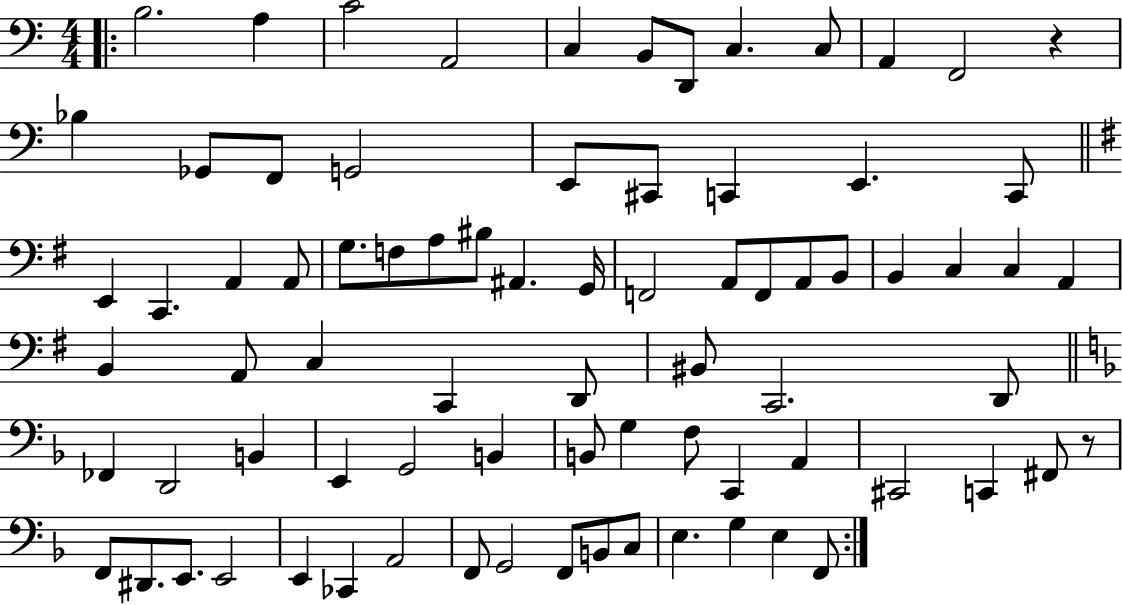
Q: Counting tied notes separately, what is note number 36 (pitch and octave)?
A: B2